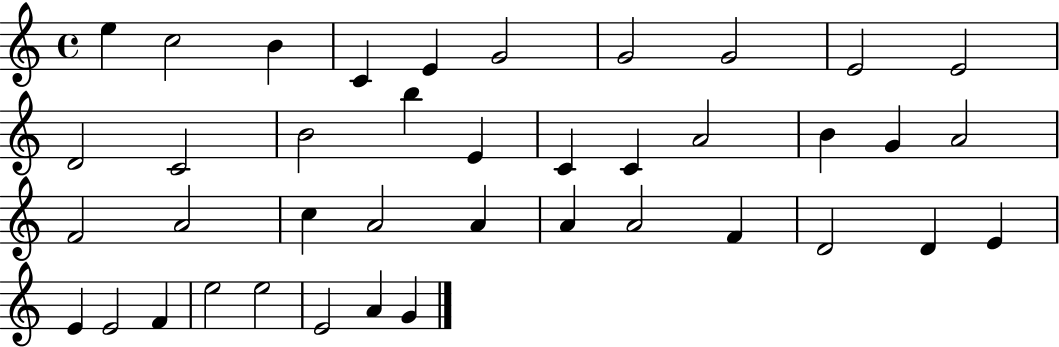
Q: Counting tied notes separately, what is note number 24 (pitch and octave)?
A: C5